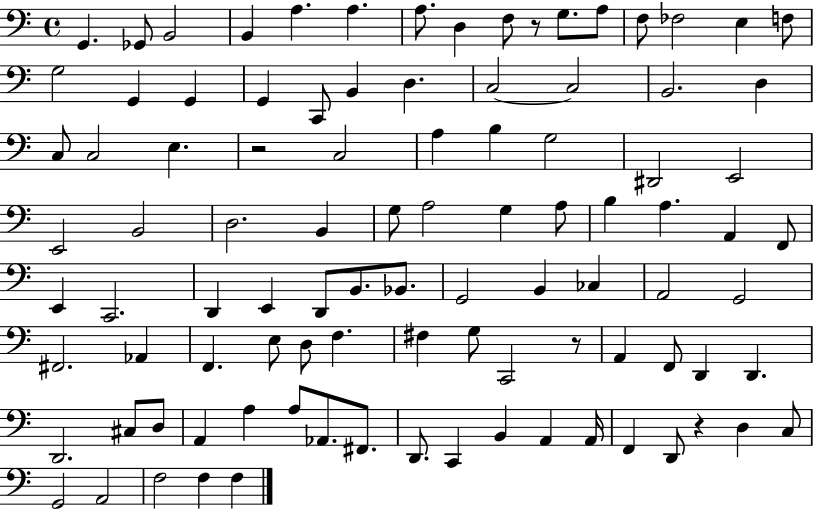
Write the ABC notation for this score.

X:1
T:
M:C
L:1/8
K:C clef=bass
G,,3 _G,, B,,4 | B,,2 A,3 A,3 | A,3/2 D,2 F, z G,3/2 A, | F, _F,4 E,2 =F, |
G,4 G,,2 G,,2 | G,,2 C,, B,,2 D,3 | C,4- C,4 | B,,6 D,2 |
C, C,4 E,3 | z4 C,4 | A,2 B,2 G,4 | ^D,,4 E,,4 |
E,,4 B,,4 | D,6 B,,2 | G, A,4 G,2 A, | B,2 A,3 A,,2 F,, |
E,,2 C,,6 | D,,2 E,,2 D,, B,,3/2 _B,,3/2 | G,,4 B,,2 _C,2 | A,,4 G,,4 |
^F,,6 _A,,2 | F,,3 E, D, F,3 | ^F,2 G, C,,4 z | A,,2 F,, D,,2 D,,3 |
D,,6 ^C, D, | A,,2 A,2 A, _A,,3/2 ^F,,3/2 | D,,3/2 C,,2 B,,2 A,,2 A,,/2 | F,,2 D,, z2 D,2 C, |
G,,4 A,,4 | F,4 F,2 F,2 |]